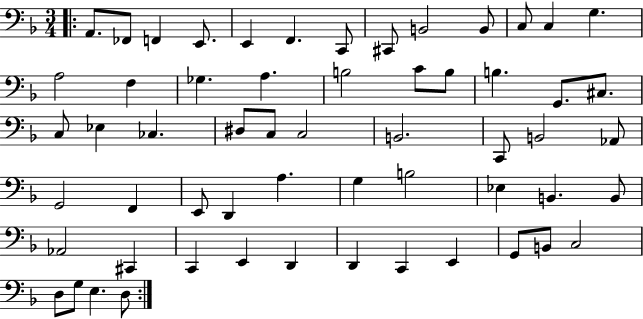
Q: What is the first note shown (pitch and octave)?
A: A2